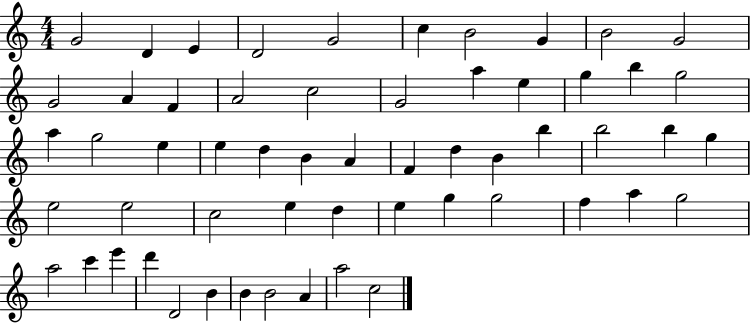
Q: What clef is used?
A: treble